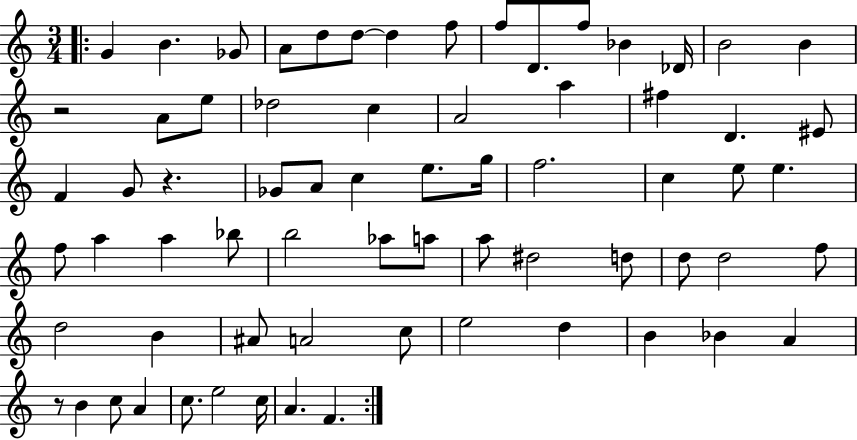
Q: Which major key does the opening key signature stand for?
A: C major